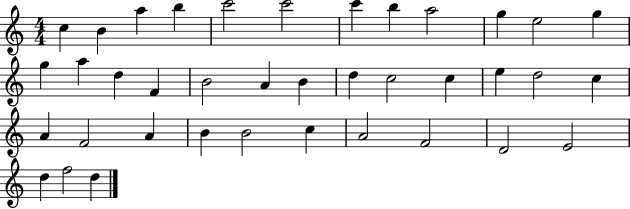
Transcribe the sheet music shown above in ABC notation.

X:1
T:
M:4/4
L:1/8
K:C
c2 B2 a2 b2 | c'4 c'4 | c'2 b2 a4 | g2 e4 g2 |
g2 a2 d2 F2 | B4 A2 B2 | d2 c4 c2 | e2 d4 c2 |
A2 F4 A2 | B2 B4 c2 | A4 F4 | D4 E4 |
d2 f4 d2 |]